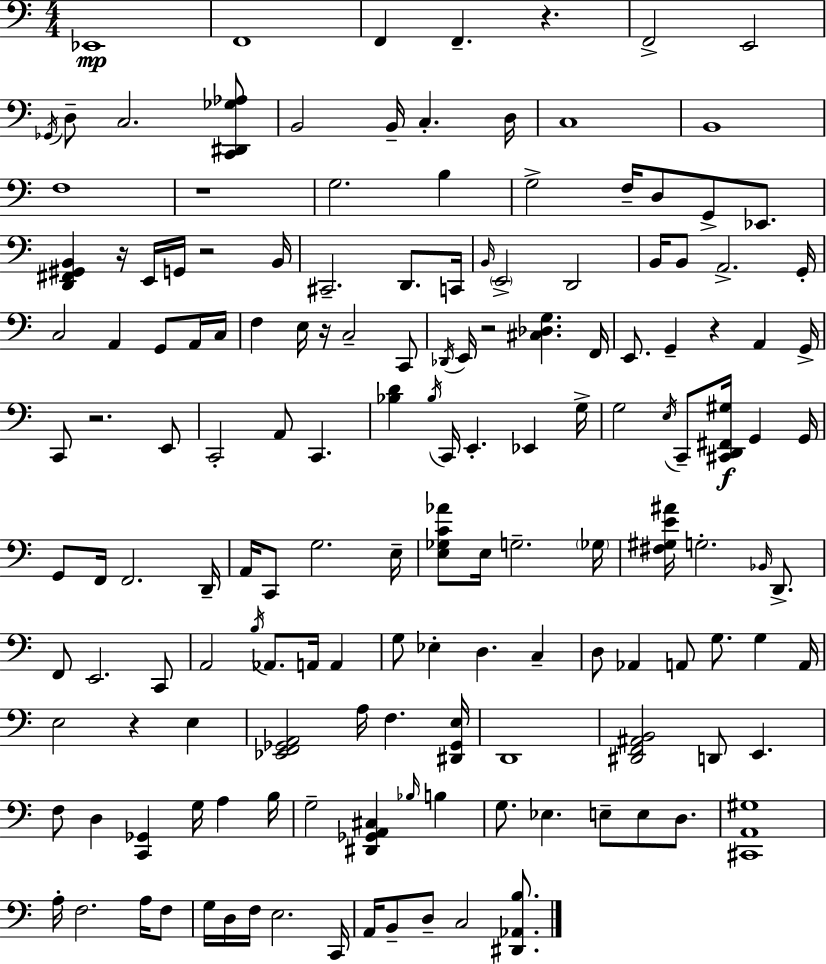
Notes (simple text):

Eb2/w F2/w F2/q F2/q. R/q. F2/h E2/h {Gb2/s} D3/e C3/h. [C2,D#2,Gb3,Ab3]/e B2/h B2/s C3/q. D3/s C3/w B2/w F3/w R/w G3/h. B3/q G3/h F3/s D3/e G2/e Eb2/e. [D2,F#2,G#2,B2]/q R/s E2/s G2/s R/h B2/s C#2/h. D2/e. C2/s {B2/s} E2/h D2/h B2/s B2/e A2/h. G2/s C3/h A2/q G2/e A2/s C3/s F3/q E3/s R/s C3/h C2/e {Db2/s} E2/s R/h [C#3,Db3,G3]/q. F2/s E2/e. G2/q R/q A2/q G2/s C2/e R/h. E2/e C2/h A2/e C2/q. [Bb3,D4]/q {Bb3/s} C2/s E2/q. Eb2/q G3/s G3/h {E3/s} C2/e [C#2,D2,F#2,G#3]/s G2/q G2/s G2/e F2/s F2/h. D2/s A2/s C2/e G3/h. E3/s [E3,Gb3,C4,Ab4]/e E3/s G3/h. Gb3/s [F#3,G#3,E4,A#4]/s G3/h. {Bb2/s} D2/e. F2/e E2/h. C2/e A2/h {B3/s} Ab2/e. A2/s A2/q G3/e Eb3/q D3/q. C3/q D3/e Ab2/q A2/e G3/e. G3/q A2/s E3/h R/q E3/q [Eb2,F2,Gb2,A2]/h A3/s F3/q. [D#2,Gb2,E3]/s D2/w [D#2,F2,A#2,B2]/h D2/e E2/q. F3/e D3/q [C2,Gb2]/q G3/s A3/q B3/s G3/h [D#2,Gb2,A2,C#3]/q {Bb3/s} B3/q G3/e. Eb3/q. E3/e E3/e D3/e. [C#2,A2,G#3]/w A3/s F3/h. A3/s F3/e G3/s D3/s F3/s E3/h. C2/s A2/s B2/e D3/e C3/h [D#2,Ab2,B3]/e.